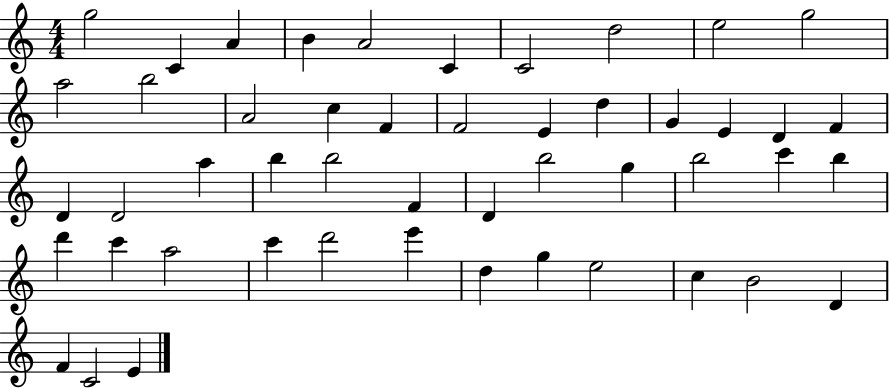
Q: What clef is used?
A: treble